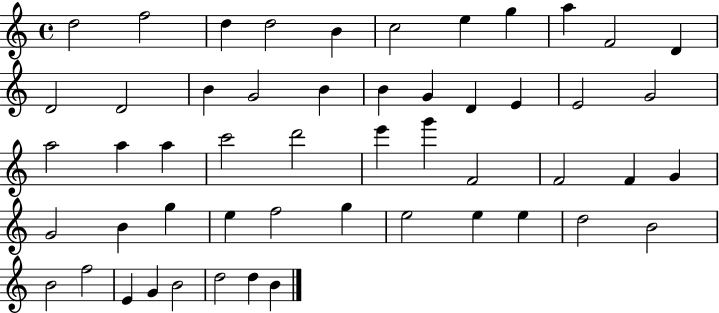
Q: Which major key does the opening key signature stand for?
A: C major